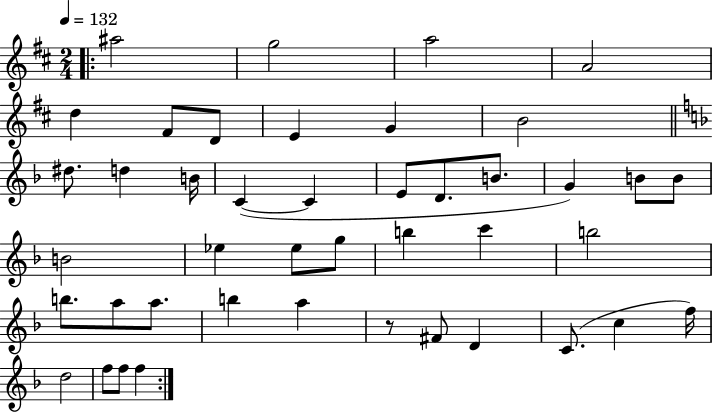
{
  \clef treble
  \numericTimeSignature
  \time 2/4
  \key d \major
  \tempo 4 = 132
  \repeat volta 2 { \bar ".|:" ais''2 | g''2 | a''2 | a'2 | \break d''4 fis'8 d'8 | e'4 g'4 | b'2 | \bar "||" \break \key d \minor dis''8. d''4 b'16 | c'4~( c'4 | e'8 d'8. b'8. | g'4) b'8 b'8 | \break b'2 | ees''4 ees''8 g''8 | b''4 c'''4 | b''2 | \break b''8. a''8 a''8. | b''4 a''4 | r8 fis'8 d'4 | c'8.( c''4 f''16) | \break d''2 | f''8 f''8 f''4 | }
}